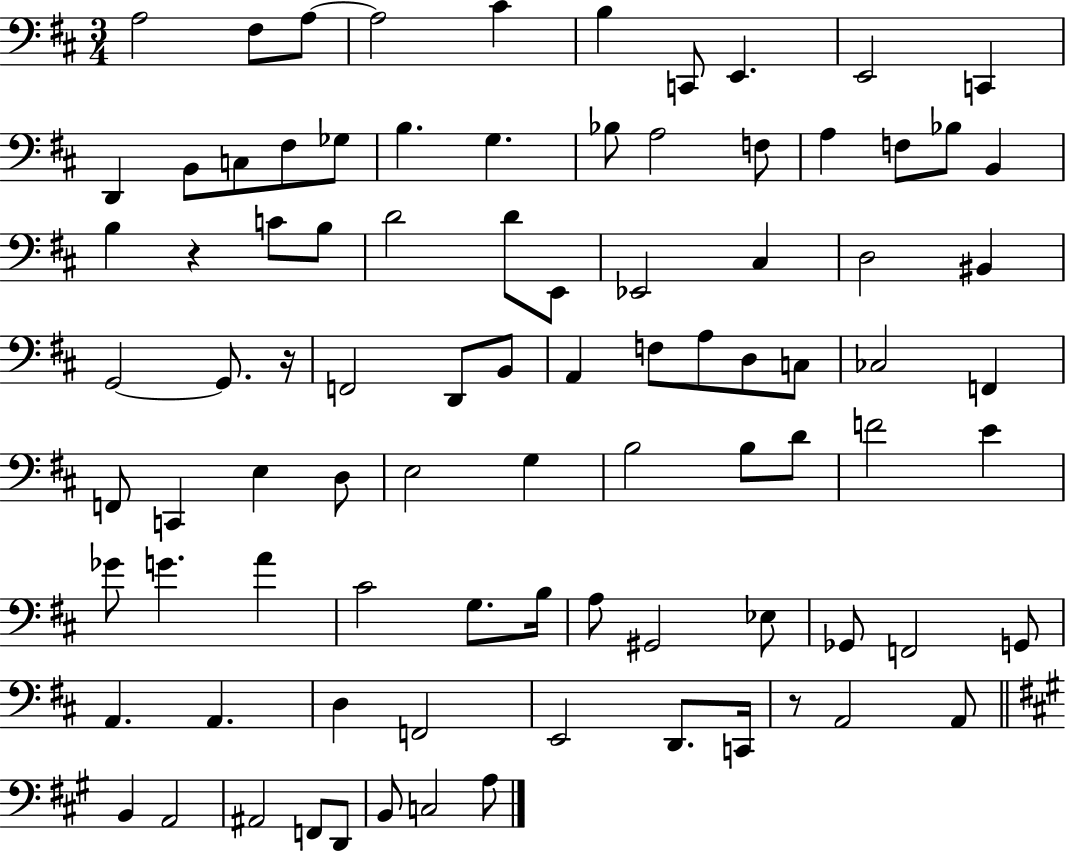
{
  \clef bass
  \numericTimeSignature
  \time 3/4
  \key d \major
  a2 fis8 a8~ | a2 cis'4 | b4 c,8 e,4. | e,2 c,4 | \break d,4 b,8 c8 fis8 ges8 | b4. g4. | bes8 a2 f8 | a4 f8 bes8 b,4 | \break b4 r4 c'8 b8 | d'2 d'8 e,8 | ees,2 cis4 | d2 bis,4 | \break g,2~ g,8. r16 | f,2 d,8 b,8 | a,4 f8 a8 d8 c8 | ces2 f,4 | \break f,8 c,4 e4 d8 | e2 g4 | b2 b8 d'8 | f'2 e'4 | \break ges'8 g'4. a'4 | cis'2 g8. b16 | a8 gis,2 ees8 | ges,8 f,2 g,8 | \break a,4. a,4. | d4 f,2 | e,2 d,8. c,16 | r8 a,2 a,8 | \break \bar "||" \break \key a \major b,4 a,2 | ais,2 f,8 d,8 | b,8 c2 a8 | \bar "|."
}